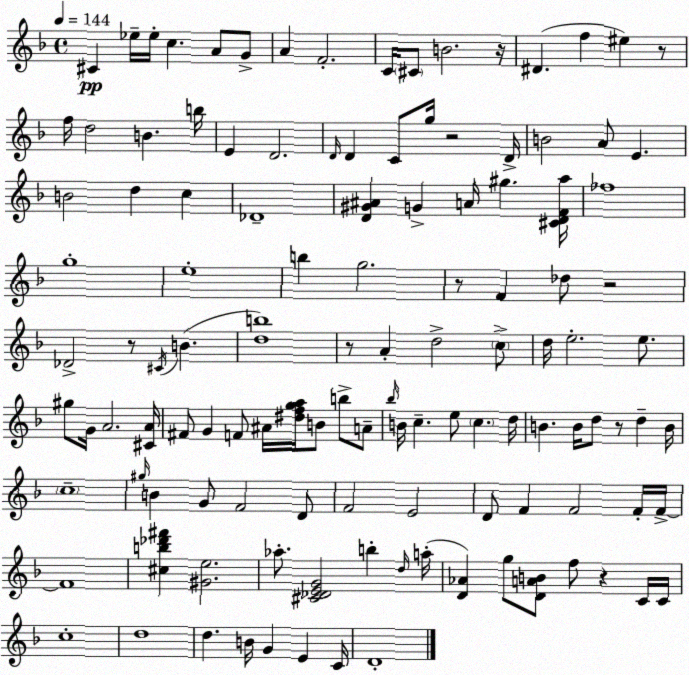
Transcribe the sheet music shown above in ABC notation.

X:1
T:
M:C
L:1/8
Q:1/4=144
K:F
!pp!^C2 !tenuto!_e/2 ._e/2 =c3 A !accent!G | A2 .F6 | C/2 ^C =B6 z/2 | (^D3 f2 ^e2) z |
f/2 d4 =B3 =b/2 | E2 D6 | {D/2} D2 C g/2 z4 !accent!D/2 | =B4 A E3 |
=B4 d2 c2 | !tenuto!_D8 | [D^G^A]2 !accent!=G2 =A/2 ^g3 [^CDF=a]/2 | _f8 |
.g8 | .e8 | =b2 g6 | z F2 _d z4 |
!accent!_D4 z {/^C/2} (=B3 | [d=b]8) | z .A2 !accent!d4 !accent!c | d/2 .e6 e3/2 |
^g =G/2 A6 [^CA]/2 | ^F G2 =F ^A/2 [^d=fg=a]/2 =B !accent!=b !tenuto!=A | {b/2} =B/2 !tenuto!c3 e c3 d/2 | =B3 =B/2 d z !tenuto!d2 =B/2 |
!tenuto!c8 | {^g/2} =B2 =G F4 D | F4 E4 | D F2 F4 .F/2 !accent!F/2- |
F8 | [^c=b_d'^f']2 [^Ge]6 | ._a3/2 [^C_DEG]4 .=b2 {=d/2} (.=a/2 | [D_A]2) g [D=A=B] f z2 C/2 C/2 |
.c8 | d8 | d3 =B/2 G2 E2 C/2 | .D8 |]